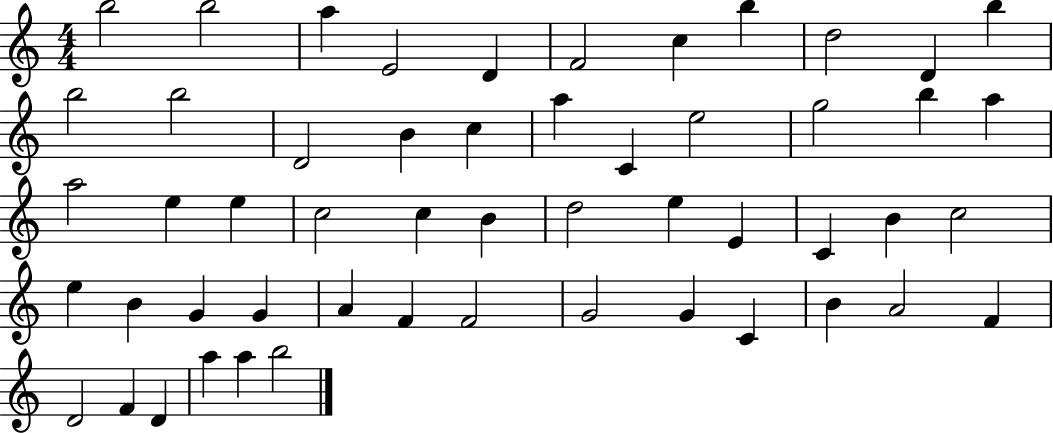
X:1
T:
M:4/4
L:1/8
K:C
b4 b4 | a2 E4 D2 | F4 c2 b2 | d4 D2 b2 |
b4 b4 | D4 B2 c2 | a2 C2 e4 | g4 b2 a2 |
a4 e2 e2 | c4 c2 B2 | d4 e2 E2 | C2 B2 c4 |
e2 B2 G2 G2 | A2 F2 F4 | G4 G2 C2 | B2 A4 F2 |
D4 F2 D2 | a2 a2 b4 |]